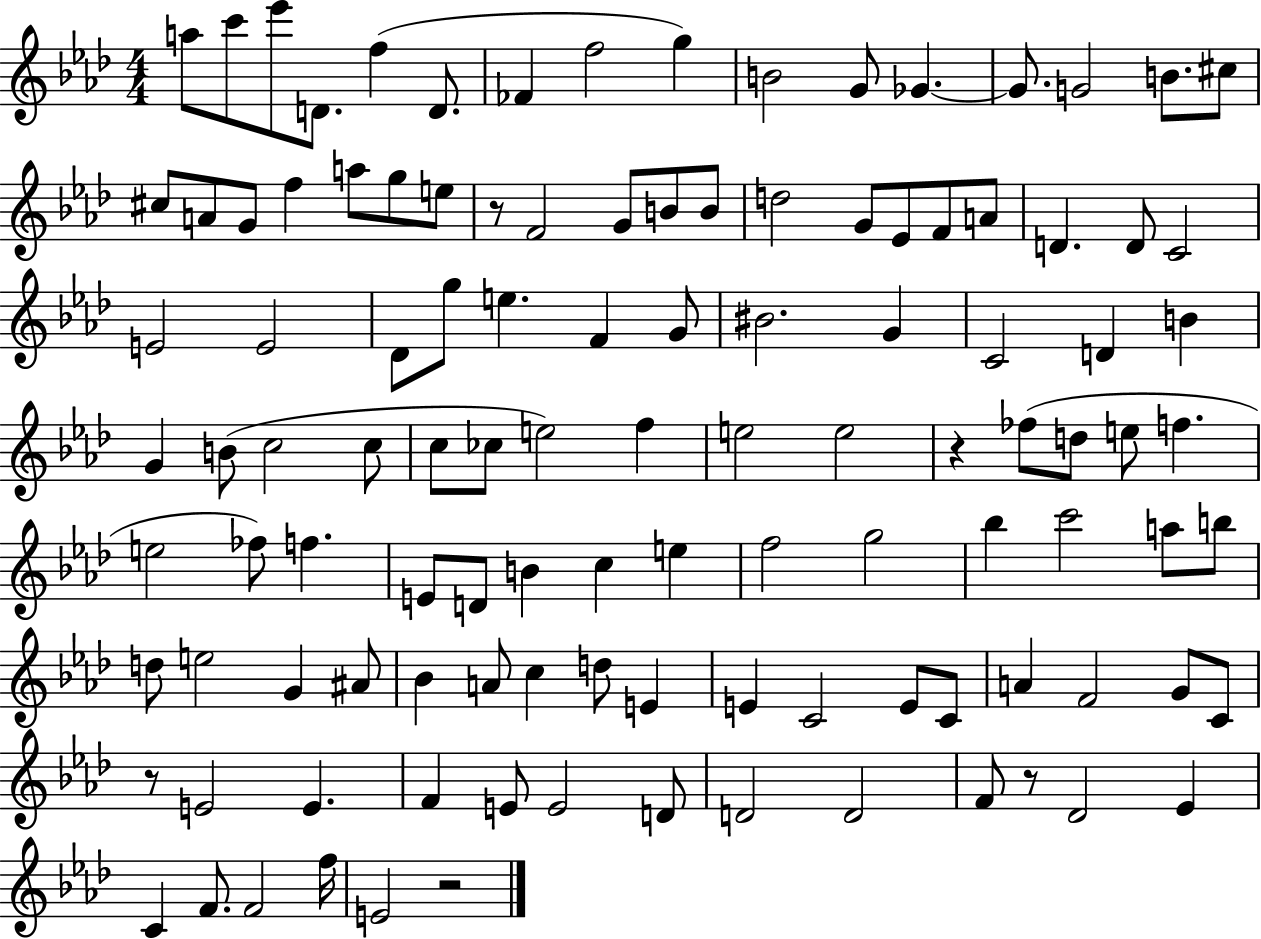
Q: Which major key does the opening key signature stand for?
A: Ab major